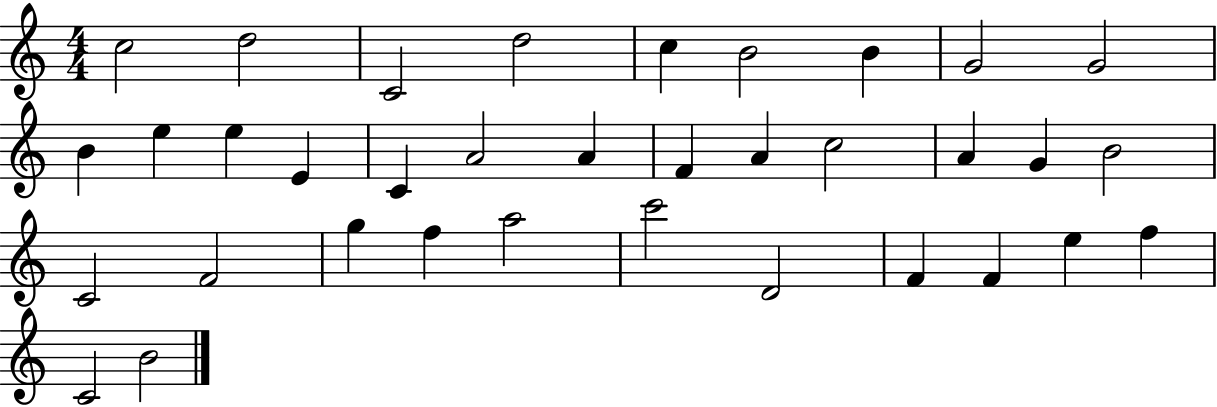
{
  \clef treble
  \numericTimeSignature
  \time 4/4
  \key c \major
  c''2 d''2 | c'2 d''2 | c''4 b'2 b'4 | g'2 g'2 | \break b'4 e''4 e''4 e'4 | c'4 a'2 a'4 | f'4 a'4 c''2 | a'4 g'4 b'2 | \break c'2 f'2 | g''4 f''4 a''2 | c'''2 d'2 | f'4 f'4 e''4 f''4 | \break c'2 b'2 | \bar "|."
}